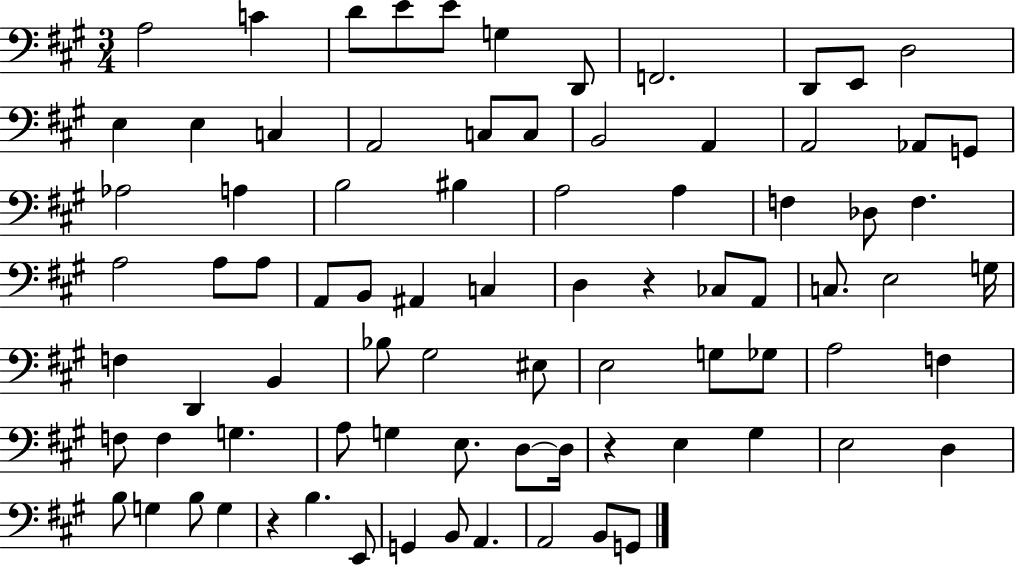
A3/h C4/q D4/e E4/e E4/e G3/q D2/e F2/h. D2/e E2/e D3/h E3/q E3/q C3/q A2/h C3/e C3/e B2/h A2/q A2/h Ab2/e G2/e Ab3/h A3/q B3/h B#3/q A3/h A3/q F3/q Db3/e F3/q. A3/h A3/e A3/e A2/e B2/e A#2/q C3/q D3/q R/q Cb3/e A2/e C3/e. E3/h G3/s F3/q D2/q B2/q Bb3/e G#3/h E#3/e E3/h G3/e Gb3/e A3/h F3/q F3/e F3/q G3/q. A3/e G3/q E3/e. D3/e D3/s R/q E3/q G#3/q E3/h D3/q B3/e G3/q B3/e G3/q R/q B3/q. E2/e G2/q B2/e A2/q. A2/h B2/e G2/e